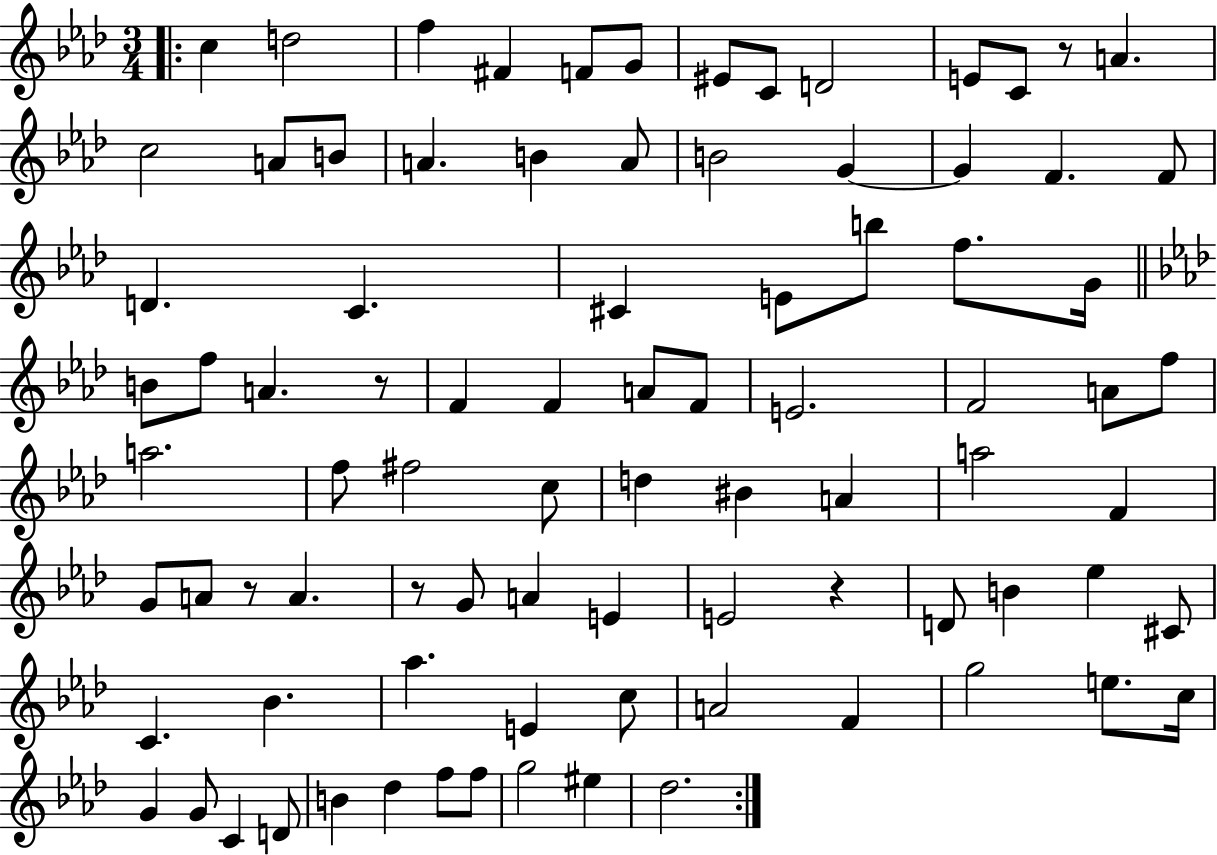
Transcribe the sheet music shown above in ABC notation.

X:1
T:
M:3/4
L:1/8
K:Ab
|: c2 =d4 | f2 ^F2 =F G | ^E C =D4 | =E C z =A3 |
c4 =A =B | =A3 =B2 =A | =B4 G2- | G2 F3 F |
=D3 C3 | ^C2 =E =b f3/2 G/2 ||
K:Ab
=B f =A3 z | F2 F2 =A F | =E6 | F4 =A f |
=a6 | f ^f4 c | =d2 ^B2 =A2 | =a4 F2 |
G =A z =A3 | z G =A2 =E2 | =E4 z2 | =D =B2 e2 ^C |
C3 B3 | a3 =E2 c | =A4 F2 | g4 =e3/2 c/2 |
G2 G C2 =D | =B2 d2 f f | g4 ^e2 | d6 :|